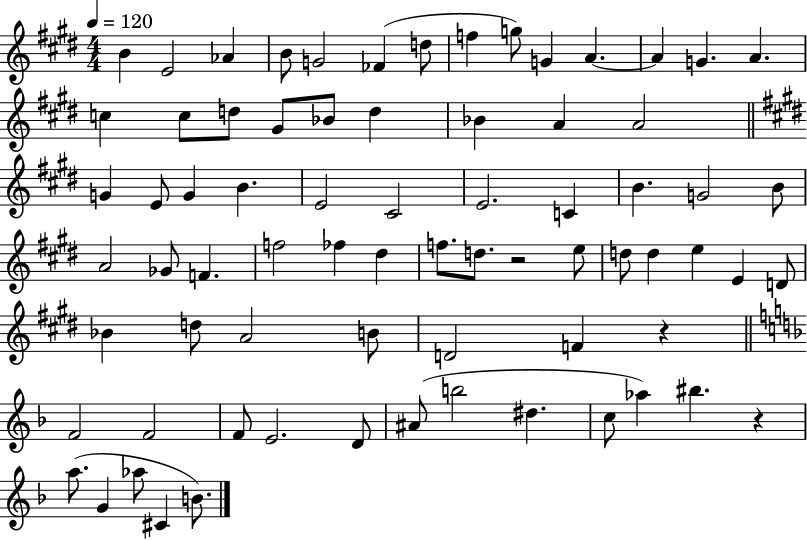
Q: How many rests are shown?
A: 3